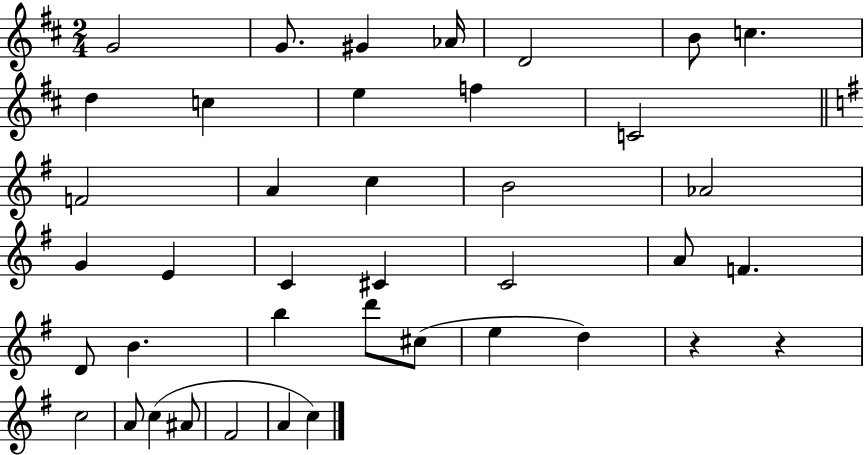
{
  \clef treble
  \numericTimeSignature
  \time 2/4
  \key d \major
  g'2 | g'8. gis'4 aes'16 | d'2 | b'8 c''4. | \break d''4 c''4 | e''4 f''4 | c'2 | \bar "||" \break \key g \major f'2 | a'4 c''4 | b'2 | aes'2 | \break g'4 e'4 | c'4 cis'4 | c'2 | a'8 f'4. | \break d'8 b'4. | b''4 d'''8 cis''8( | e''4 d''4) | r4 r4 | \break c''2 | a'8 c''4( ais'8 | fis'2 | a'4 c''4) | \break \bar "|."
}